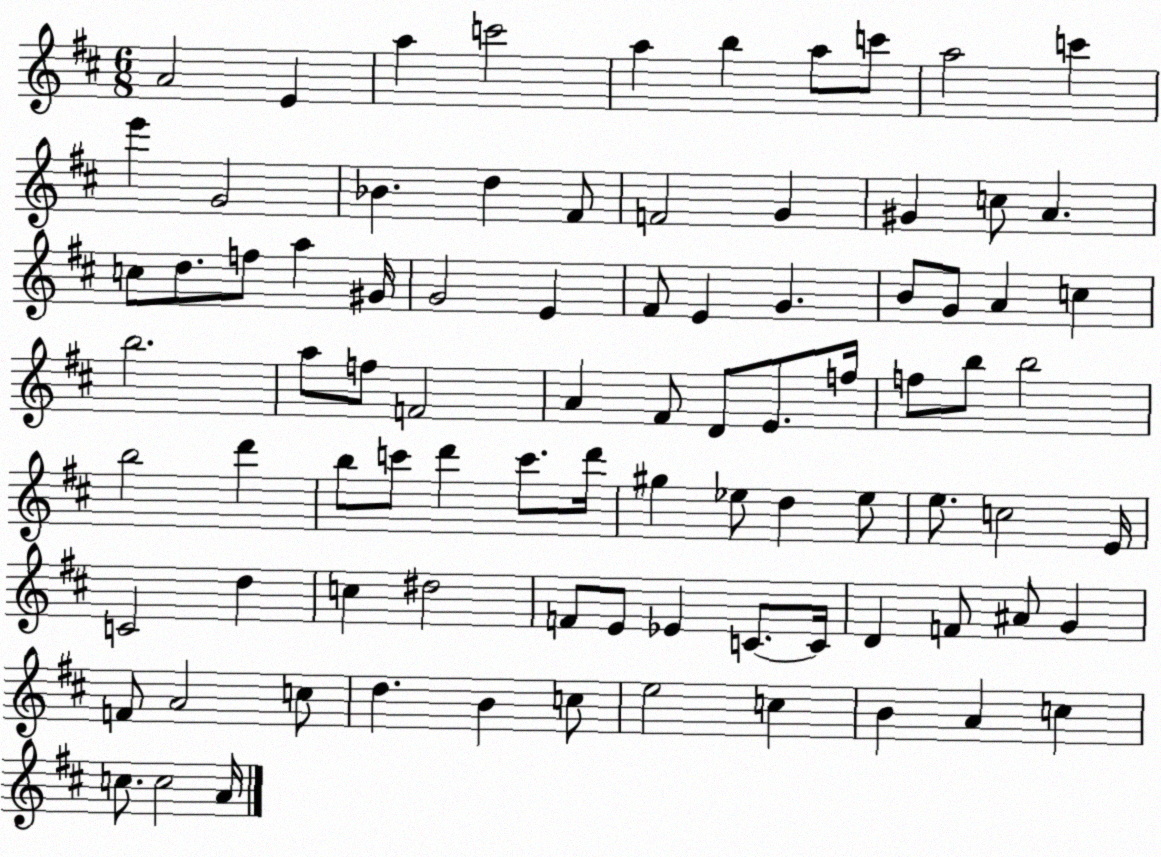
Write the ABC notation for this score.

X:1
T:
M:6/8
L:1/8
K:D
A4 E2 | a2 =c'4 | a2 b2 a =c' | a4 =c'2 |
e'2 G4 | _B3 d2 F | =F4 G2 | ^G2 =c A3 |
=c d3/2 =f a2 ^G/2 | G4 E2 | F E2 G3 | B G A2 =c2 |
b6 | a =f =F4 | A2 F D E3/2 =f/2 | =f b b4 |
b4 d'2 | b =c' d'2 =c'3/2 d'/2 | ^g2 _e d2 _e | e3/2 =c4 E/2 |
=C4 d2 | =c2 ^d4 | =F E _E2 =C3/2- =C/2 | D2 =F ^A G2 |
=F A4 =c | d3 B2 =c | e4 =c2 | B2 A2 =c2 |
=c3/2 =c4 A/2 |]